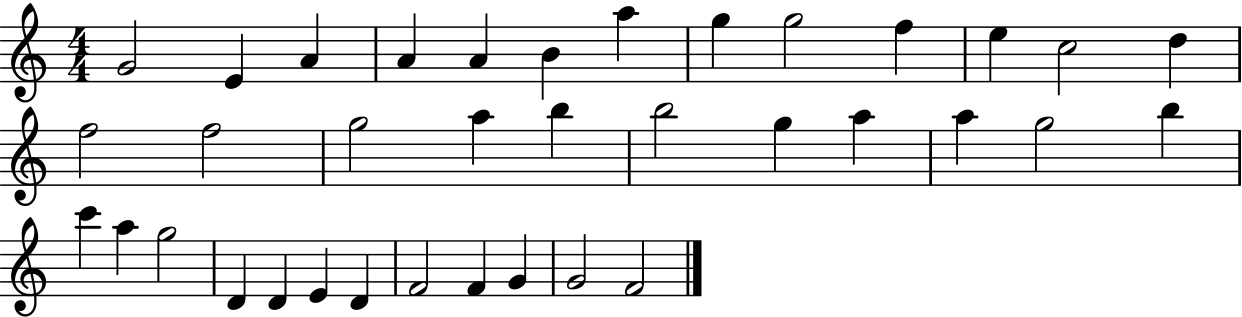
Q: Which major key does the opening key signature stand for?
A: C major